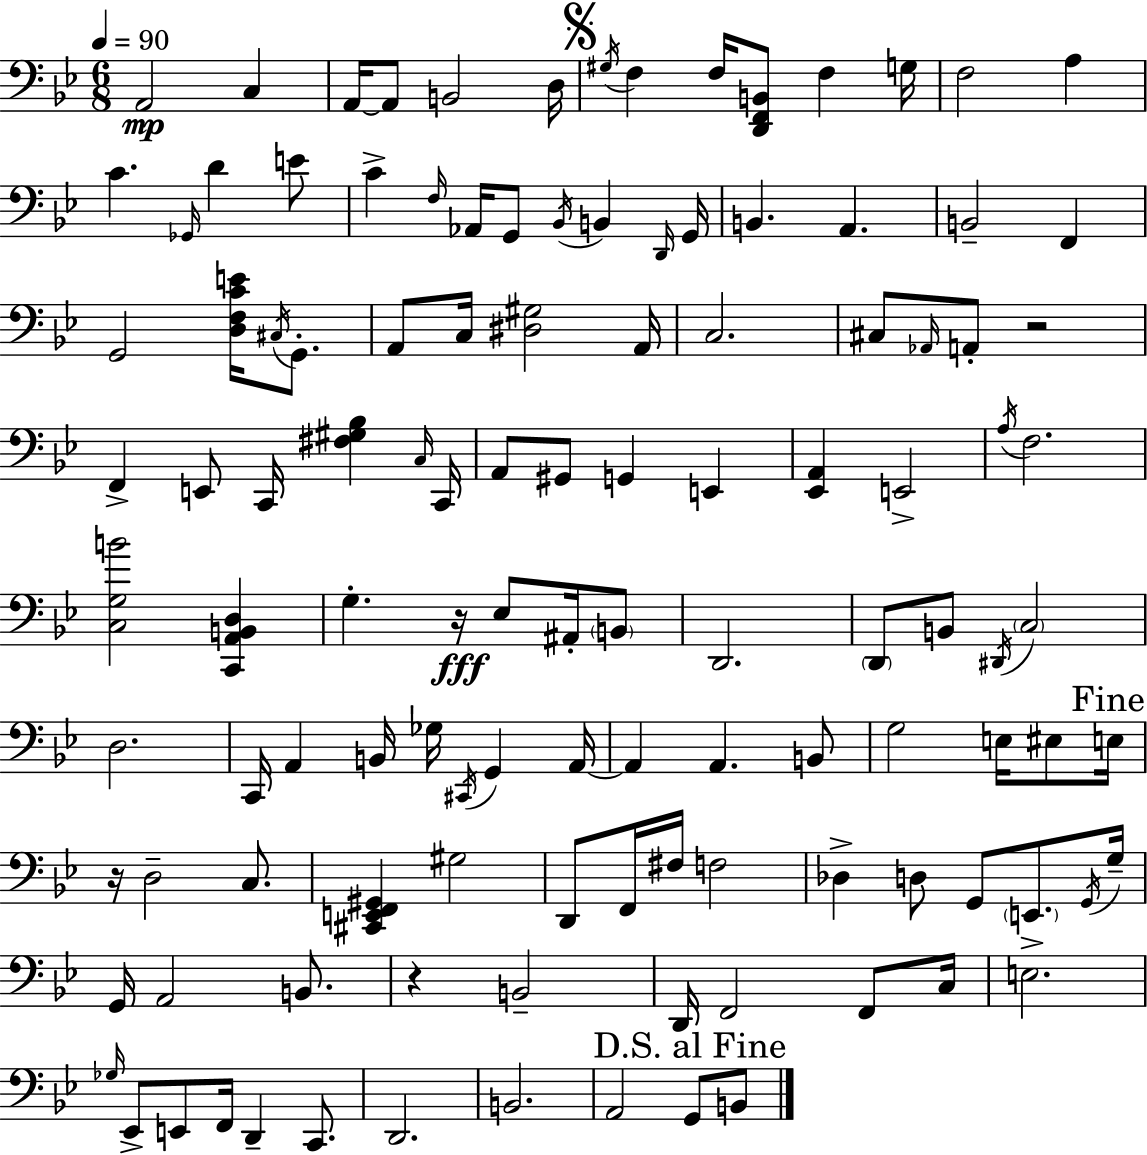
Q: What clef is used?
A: bass